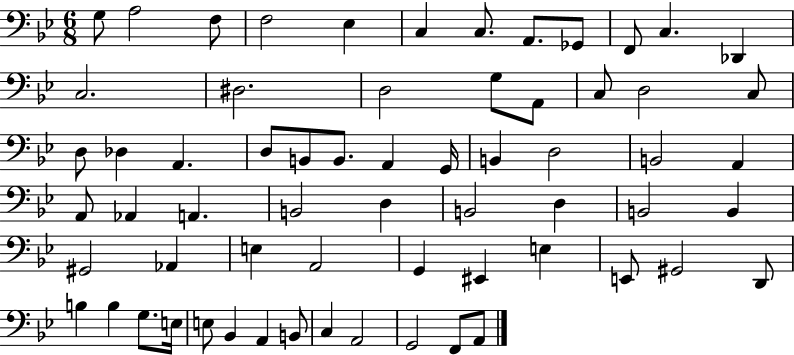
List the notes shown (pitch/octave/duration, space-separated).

G3/e A3/h F3/e F3/h Eb3/q C3/q C3/e. A2/e. Gb2/e F2/e C3/q. Db2/q C3/h. D#3/h. D3/h G3/e A2/e C3/e D3/h C3/e D3/e Db3/q A2/q. D3/e B2/e B2/e. A2/q G2/s B2/q D3/h B2/h A2/q A2/e Ab2/q A2/q. B2/h D3/q B2/h D3/q B2/h B2/q G#2/h Ab2/q E3/q A2/h G2/q E#2/q E3/q E2/e G#2/h D2/e B3/q B3/q G3/e. E3/s E3/e Bb2/q A2/q B2/e C3/q A2/h G2/h F2/e A2/e